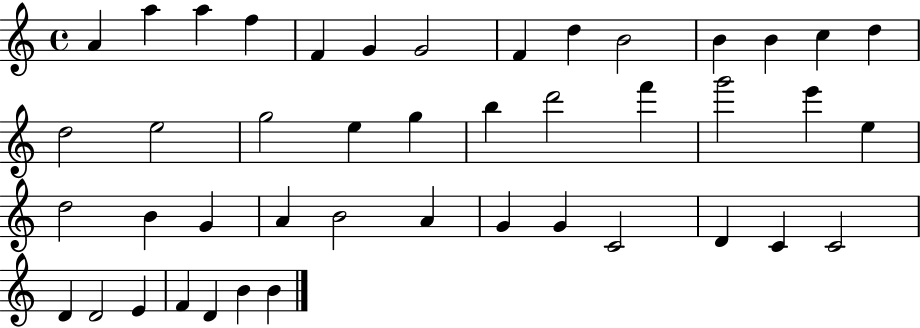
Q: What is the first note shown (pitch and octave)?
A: A4